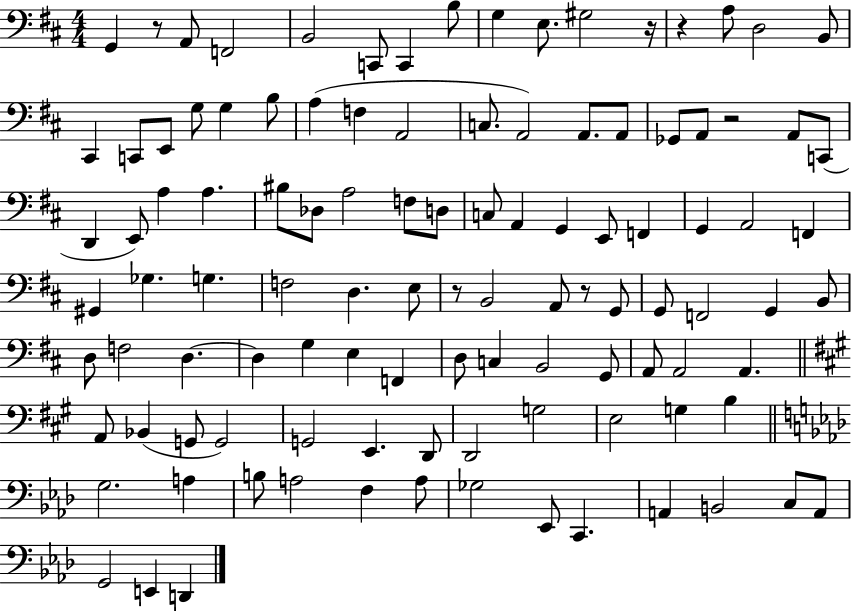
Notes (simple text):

G2/q R/e A2/e F2/h B2/h C2/e C2/q B3/e G3/q E3/e. G#3/h R/s R/q A3/e D3/h B2/e C#2/q C2/e E2/e G3/e G3/q B3/e A3/q F3/q A2/h C3/e. A2/h A2/e. A2/e Gb2/e A2/e R/h A2/e C2/e D2/q E2/e A3/q A3/q. B#3/e Db3/e A3/h F3/e D3/e C3/e A2/q G2/q E2/e F2/q G2/q A2/h F2/q G#2/q Gb3/q. G3/q. F3/h D3/q. E3/e R/e B2/h A2/e R/e G2/e G2/e F2/h G2/q B2/e D3/e F3/h D3/q. D3/q G3/q E3/q F2/q D3/e C3/q B2/h G2/e A2/e A2/h A2/q. A2/e Bb2/q G2/e G2/h G2/h E2/q. D2/e D2/h G3/h E3/h G3/q B3/q G3/h. A3/q B3/e A3/h F3/q A3/e Gb3/h Eb2/e C2/q. A2/q B2/h C3/e A2/e G2/h E2/q D2/q